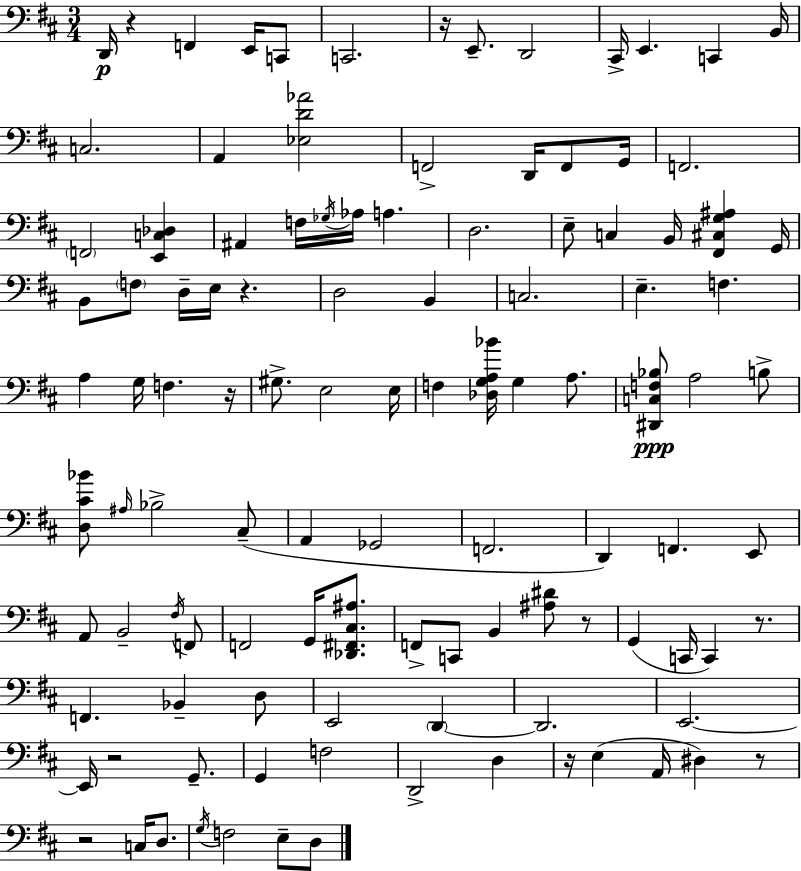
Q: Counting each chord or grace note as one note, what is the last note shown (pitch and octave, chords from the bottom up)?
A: D3